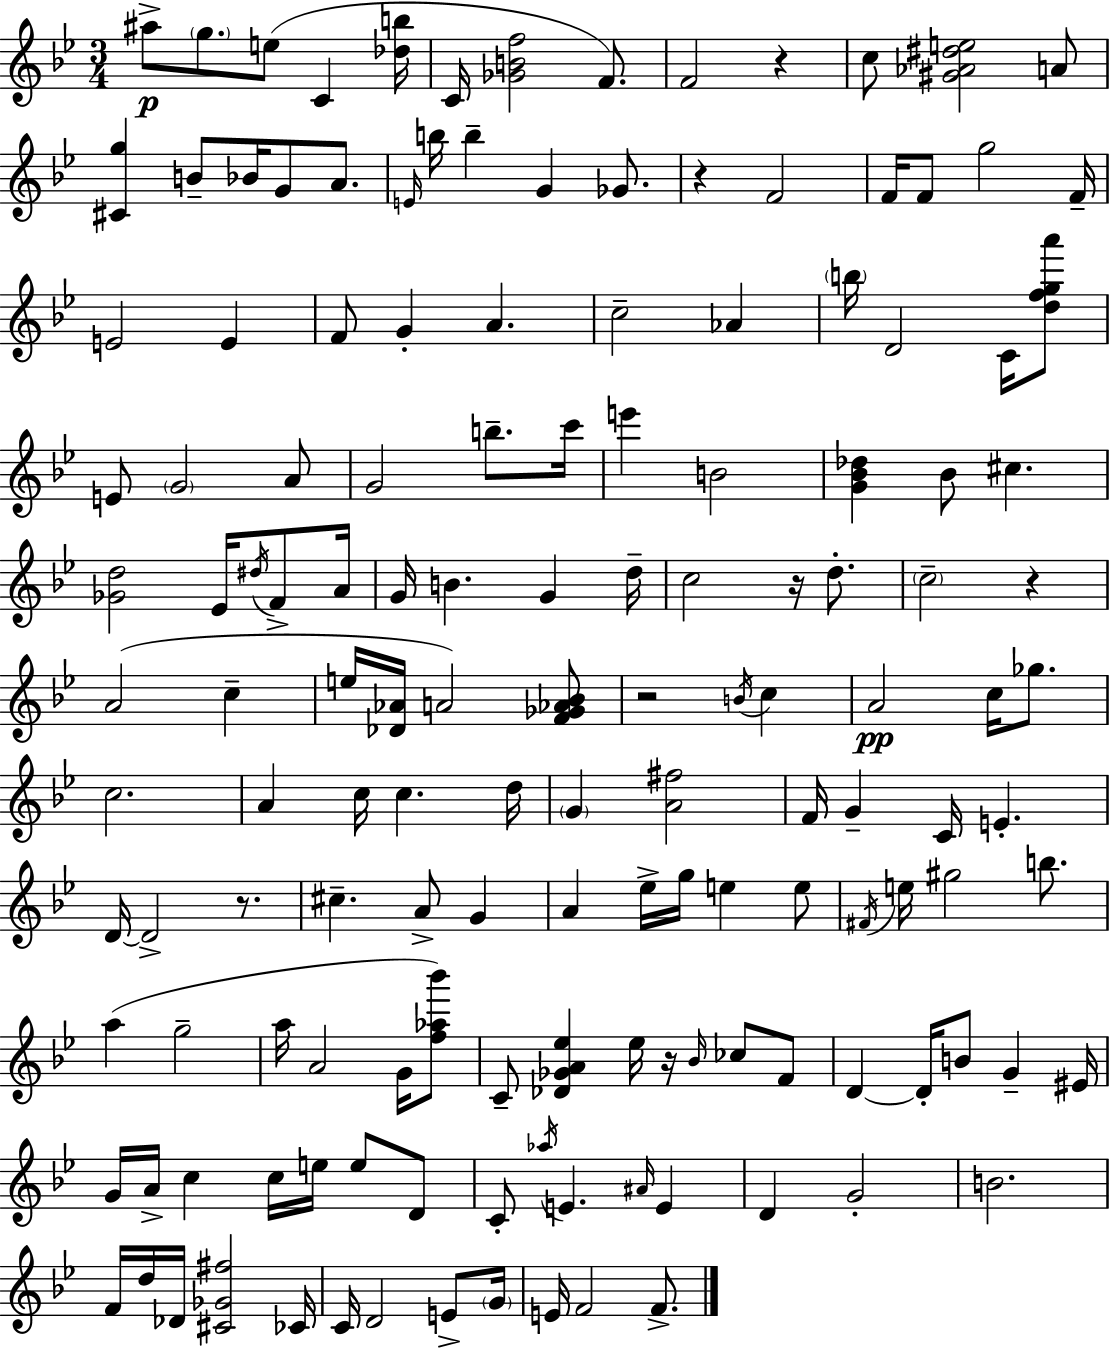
A#5/e G5/e. E5/e C4/q [Db5,B5]/s C4/s [Gb4,B4,F5]/h F4/e. F4/h R/q C5/e [G#4,Ab4,D#5,E5]/h A4/e [C#4,G5]/q B4/e Bb4/s G4/e A4/e. {E4/s} B5/s B5/q G4/q Gb4/e. R/q F4/h F4/s F4/e G5/h F4/s E4/h E4/q F4/e G4/q A4/q. C5/h Ab4/q B5/s D4/h C4/s [D5,F5,G5,A6]/e E4/e G4/h A4/e G4/h B5/e. C6/s E6/q B4/h [G4,Bb4,Db5]/q Bb4/e C#5/q. [Gb4,D5]/h Eb4/s {D#5/s} F4/e A4/s G4/s B4/q. G4/q D5/s C5/h R/s D5/e. C5/h R/q A4/h C5/q E5/s [Db4,Ab4]/s A4/h [F4,Gb4,Ab4,Bb4]/e R/h {B4/s} C5/q A4/h C5/s Gb5/e. C5/h. A4/q C5/s C5/q. D5/s G4/q [A4,F#5]/h F4/s G4/q C4/s E4/q. D4/s D4/h R/e. C#5/q. A4/e G4/q A4/q Eb5/s G5/s E5/q E5/e {F#4/s} E5/s G#5/h B5/e. A5/q G5/h A5/s A4/h G4/s [F5,Ab5,Bb6]/e C4/e [Db4,Gb4,A4,Eb5]/q Eb5/s R/s {Bb4/s} Cb5/e F4/e D4/q D4/s B4/e G4/q E#4/s G4/s A4/s C5/q C5/s E5/s E5/e D4/e C4/e {Ab5/s} E4/q. {A#4/s} E4/q D4/q G4/h B4/h. F4/s D5/s Db4/s [C#4,Gb4,F#5]/h Cb4/s C4/s D4/h E4/e G4/s E4/s F4/h F4/e.